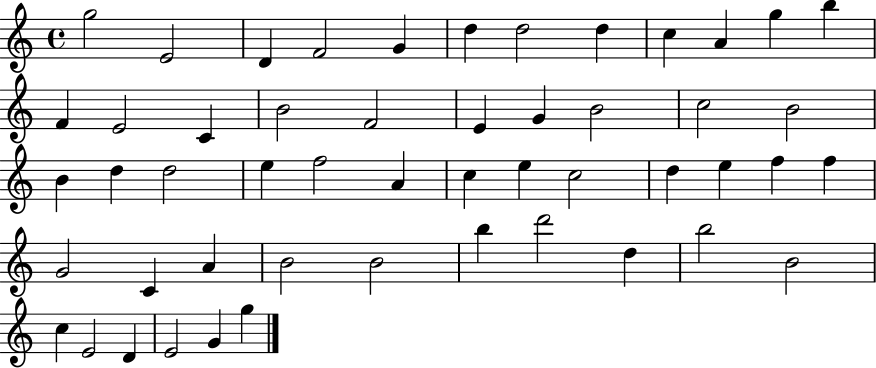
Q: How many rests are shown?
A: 0